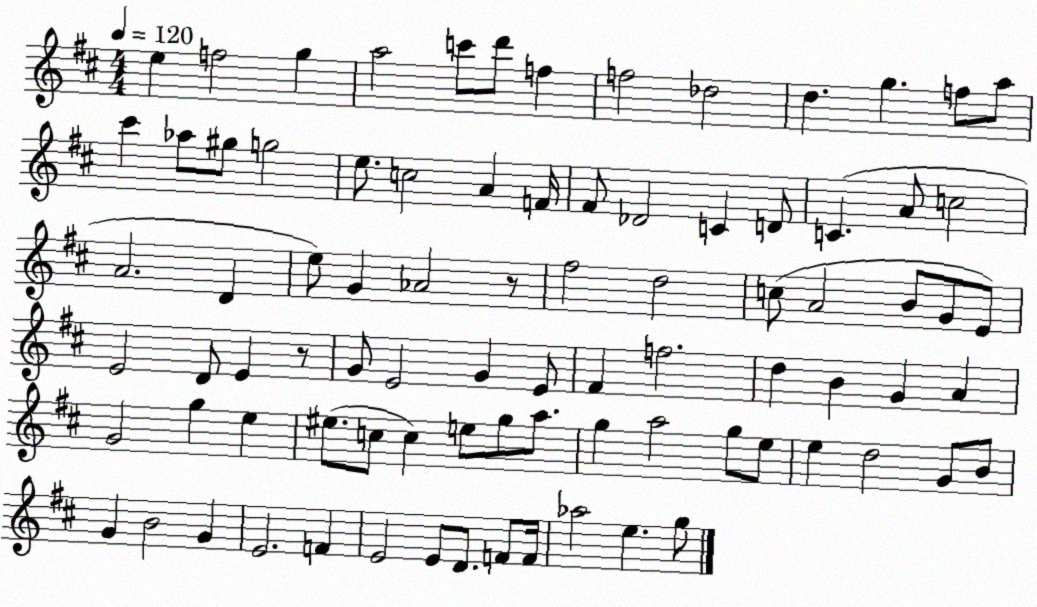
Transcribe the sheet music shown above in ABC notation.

X:1
T:
M:4/4
L:1/8
Q:1/4=120
K:D
e2 =f4 g2 | a4 =c' d' =f2 | =f4 _d4 | d3 g3 =f a |
c'2 _a ^g =g4 | e3/2 =c4 A2 =F/2 | F _D4 =C2 =D | (=C3 A =c4 |
A6 D2 | e) G2 _A4 z | f4 d4 | (=c A4 B G E) |
E4 D E2 z | G E4 G2 E | F2 =f6 | d2 B2 G2 A2 |
G4 g2 e2 | (^e3/2 =c =c2) =e g a3/2 | g2 a4 g e | e2 d4 G B |
G2 B4 G2 | E6 =F2 | E4 E D3/2 =F =F/2 | _a4 e3 g |]